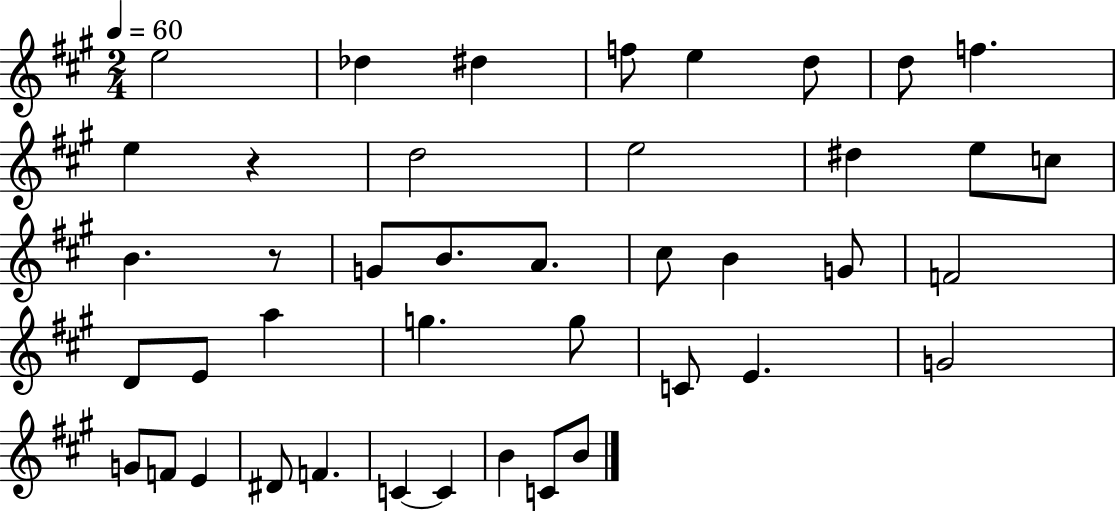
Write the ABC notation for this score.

X:1
T:
M:2/4
L:1/8
Q:1/4=60
K:A
e4 | _d2 ^d2 | =f e2 d | d =f3 |
e2 z2 | d4 | e4 | ^d2 e =c |
B3 z | =G B3/2 A3/2 | c B2 =G | =F4 |
D E a2 | =g3 =g | =C E3 | =G4 |
=G =F E2 | ^D =F3 | =C2- =C2 | B2 =C B |]